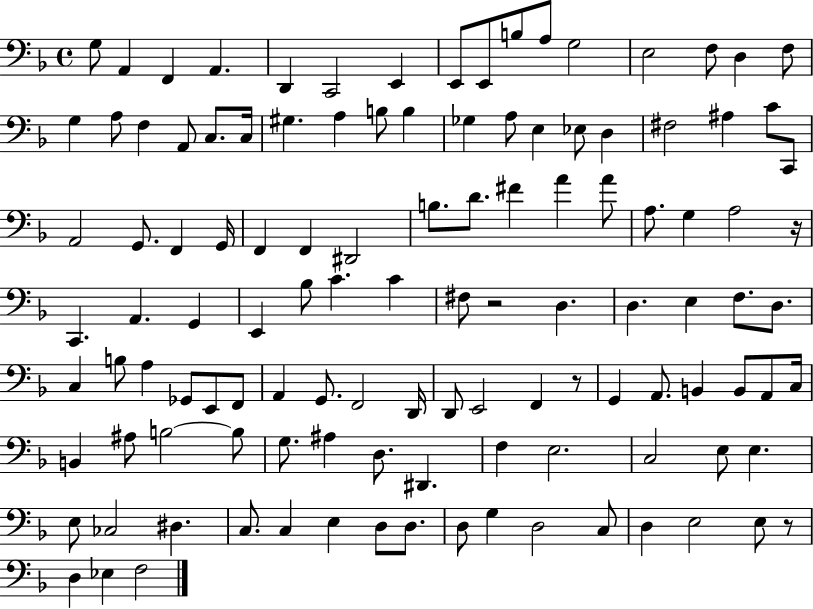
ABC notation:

X:1
T:
M:C
L:1/8
K:F clef=bass
G, A,,2 F,,2 A,,3 | D,,2 C,,4 E,,2 | E,, E,, =B, A, G,4 | E,4 F, D,2 F, |
G,2 A, F,2 A,, C,3/2 C,/2 | ^G,3 A,2 =B, =B,2 | _G,2 A, E,2 _E, D,2 | ^F,4 ^A,2 C C,, |
A,,4 G,,3/2 F,,2 G,,/2 | F,,2 F,,2 ^D,,4 | =B,3/2 D3/2 ^F2 A2 A | A,3/2 G,2 A,4 z/2 |
C,,3 A,,3 G,,2 | E,,2 B, C3 C2 | ^F, z4 D,3 | D,3 E,2 F,3/2 D,3/2 |
C,2 =B, A,2 _G,, E,, F,, | A,,2 G,,3/2 F,,4 D,,/2 | D,, E,,4 F,,2 z | G,,2 A,,3/2 =B,,2 =B,, A,, C,/2 |
=B,,2 ^A, =B,4- =B, | G,3/2 ^A,2 D,3/2 ^D,,3 | F,2 E,6 | C,4 E, E,3 |
E, _C,4 ^D,3 | C,3/2 C,2 E,2 D, D,3/2 | D, G,2 D,4 C, | D,2 E,4 E, z |
D,2 _E,2 F,4 |]